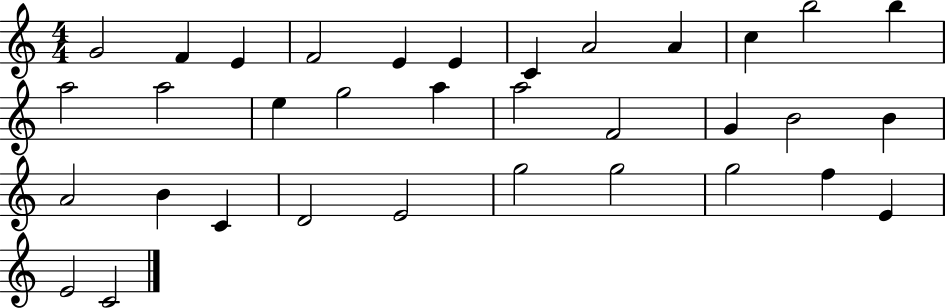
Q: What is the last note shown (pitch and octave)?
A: C4